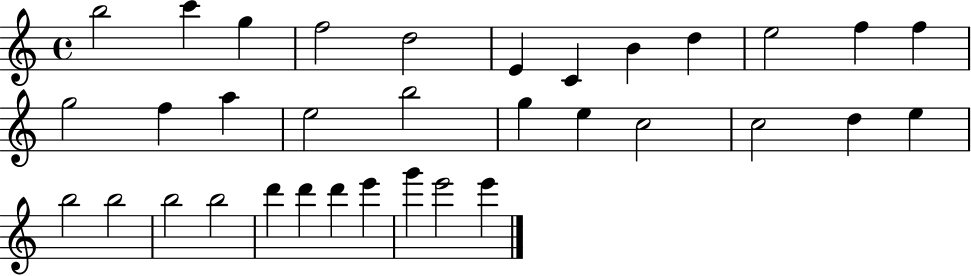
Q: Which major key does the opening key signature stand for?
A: C major